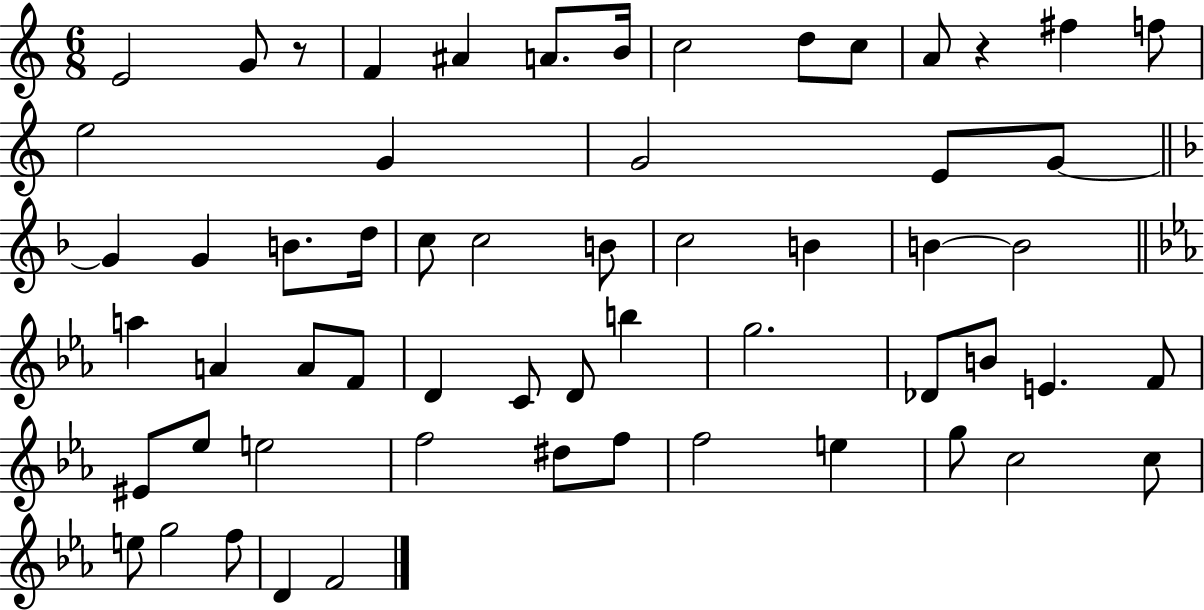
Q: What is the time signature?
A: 6/8